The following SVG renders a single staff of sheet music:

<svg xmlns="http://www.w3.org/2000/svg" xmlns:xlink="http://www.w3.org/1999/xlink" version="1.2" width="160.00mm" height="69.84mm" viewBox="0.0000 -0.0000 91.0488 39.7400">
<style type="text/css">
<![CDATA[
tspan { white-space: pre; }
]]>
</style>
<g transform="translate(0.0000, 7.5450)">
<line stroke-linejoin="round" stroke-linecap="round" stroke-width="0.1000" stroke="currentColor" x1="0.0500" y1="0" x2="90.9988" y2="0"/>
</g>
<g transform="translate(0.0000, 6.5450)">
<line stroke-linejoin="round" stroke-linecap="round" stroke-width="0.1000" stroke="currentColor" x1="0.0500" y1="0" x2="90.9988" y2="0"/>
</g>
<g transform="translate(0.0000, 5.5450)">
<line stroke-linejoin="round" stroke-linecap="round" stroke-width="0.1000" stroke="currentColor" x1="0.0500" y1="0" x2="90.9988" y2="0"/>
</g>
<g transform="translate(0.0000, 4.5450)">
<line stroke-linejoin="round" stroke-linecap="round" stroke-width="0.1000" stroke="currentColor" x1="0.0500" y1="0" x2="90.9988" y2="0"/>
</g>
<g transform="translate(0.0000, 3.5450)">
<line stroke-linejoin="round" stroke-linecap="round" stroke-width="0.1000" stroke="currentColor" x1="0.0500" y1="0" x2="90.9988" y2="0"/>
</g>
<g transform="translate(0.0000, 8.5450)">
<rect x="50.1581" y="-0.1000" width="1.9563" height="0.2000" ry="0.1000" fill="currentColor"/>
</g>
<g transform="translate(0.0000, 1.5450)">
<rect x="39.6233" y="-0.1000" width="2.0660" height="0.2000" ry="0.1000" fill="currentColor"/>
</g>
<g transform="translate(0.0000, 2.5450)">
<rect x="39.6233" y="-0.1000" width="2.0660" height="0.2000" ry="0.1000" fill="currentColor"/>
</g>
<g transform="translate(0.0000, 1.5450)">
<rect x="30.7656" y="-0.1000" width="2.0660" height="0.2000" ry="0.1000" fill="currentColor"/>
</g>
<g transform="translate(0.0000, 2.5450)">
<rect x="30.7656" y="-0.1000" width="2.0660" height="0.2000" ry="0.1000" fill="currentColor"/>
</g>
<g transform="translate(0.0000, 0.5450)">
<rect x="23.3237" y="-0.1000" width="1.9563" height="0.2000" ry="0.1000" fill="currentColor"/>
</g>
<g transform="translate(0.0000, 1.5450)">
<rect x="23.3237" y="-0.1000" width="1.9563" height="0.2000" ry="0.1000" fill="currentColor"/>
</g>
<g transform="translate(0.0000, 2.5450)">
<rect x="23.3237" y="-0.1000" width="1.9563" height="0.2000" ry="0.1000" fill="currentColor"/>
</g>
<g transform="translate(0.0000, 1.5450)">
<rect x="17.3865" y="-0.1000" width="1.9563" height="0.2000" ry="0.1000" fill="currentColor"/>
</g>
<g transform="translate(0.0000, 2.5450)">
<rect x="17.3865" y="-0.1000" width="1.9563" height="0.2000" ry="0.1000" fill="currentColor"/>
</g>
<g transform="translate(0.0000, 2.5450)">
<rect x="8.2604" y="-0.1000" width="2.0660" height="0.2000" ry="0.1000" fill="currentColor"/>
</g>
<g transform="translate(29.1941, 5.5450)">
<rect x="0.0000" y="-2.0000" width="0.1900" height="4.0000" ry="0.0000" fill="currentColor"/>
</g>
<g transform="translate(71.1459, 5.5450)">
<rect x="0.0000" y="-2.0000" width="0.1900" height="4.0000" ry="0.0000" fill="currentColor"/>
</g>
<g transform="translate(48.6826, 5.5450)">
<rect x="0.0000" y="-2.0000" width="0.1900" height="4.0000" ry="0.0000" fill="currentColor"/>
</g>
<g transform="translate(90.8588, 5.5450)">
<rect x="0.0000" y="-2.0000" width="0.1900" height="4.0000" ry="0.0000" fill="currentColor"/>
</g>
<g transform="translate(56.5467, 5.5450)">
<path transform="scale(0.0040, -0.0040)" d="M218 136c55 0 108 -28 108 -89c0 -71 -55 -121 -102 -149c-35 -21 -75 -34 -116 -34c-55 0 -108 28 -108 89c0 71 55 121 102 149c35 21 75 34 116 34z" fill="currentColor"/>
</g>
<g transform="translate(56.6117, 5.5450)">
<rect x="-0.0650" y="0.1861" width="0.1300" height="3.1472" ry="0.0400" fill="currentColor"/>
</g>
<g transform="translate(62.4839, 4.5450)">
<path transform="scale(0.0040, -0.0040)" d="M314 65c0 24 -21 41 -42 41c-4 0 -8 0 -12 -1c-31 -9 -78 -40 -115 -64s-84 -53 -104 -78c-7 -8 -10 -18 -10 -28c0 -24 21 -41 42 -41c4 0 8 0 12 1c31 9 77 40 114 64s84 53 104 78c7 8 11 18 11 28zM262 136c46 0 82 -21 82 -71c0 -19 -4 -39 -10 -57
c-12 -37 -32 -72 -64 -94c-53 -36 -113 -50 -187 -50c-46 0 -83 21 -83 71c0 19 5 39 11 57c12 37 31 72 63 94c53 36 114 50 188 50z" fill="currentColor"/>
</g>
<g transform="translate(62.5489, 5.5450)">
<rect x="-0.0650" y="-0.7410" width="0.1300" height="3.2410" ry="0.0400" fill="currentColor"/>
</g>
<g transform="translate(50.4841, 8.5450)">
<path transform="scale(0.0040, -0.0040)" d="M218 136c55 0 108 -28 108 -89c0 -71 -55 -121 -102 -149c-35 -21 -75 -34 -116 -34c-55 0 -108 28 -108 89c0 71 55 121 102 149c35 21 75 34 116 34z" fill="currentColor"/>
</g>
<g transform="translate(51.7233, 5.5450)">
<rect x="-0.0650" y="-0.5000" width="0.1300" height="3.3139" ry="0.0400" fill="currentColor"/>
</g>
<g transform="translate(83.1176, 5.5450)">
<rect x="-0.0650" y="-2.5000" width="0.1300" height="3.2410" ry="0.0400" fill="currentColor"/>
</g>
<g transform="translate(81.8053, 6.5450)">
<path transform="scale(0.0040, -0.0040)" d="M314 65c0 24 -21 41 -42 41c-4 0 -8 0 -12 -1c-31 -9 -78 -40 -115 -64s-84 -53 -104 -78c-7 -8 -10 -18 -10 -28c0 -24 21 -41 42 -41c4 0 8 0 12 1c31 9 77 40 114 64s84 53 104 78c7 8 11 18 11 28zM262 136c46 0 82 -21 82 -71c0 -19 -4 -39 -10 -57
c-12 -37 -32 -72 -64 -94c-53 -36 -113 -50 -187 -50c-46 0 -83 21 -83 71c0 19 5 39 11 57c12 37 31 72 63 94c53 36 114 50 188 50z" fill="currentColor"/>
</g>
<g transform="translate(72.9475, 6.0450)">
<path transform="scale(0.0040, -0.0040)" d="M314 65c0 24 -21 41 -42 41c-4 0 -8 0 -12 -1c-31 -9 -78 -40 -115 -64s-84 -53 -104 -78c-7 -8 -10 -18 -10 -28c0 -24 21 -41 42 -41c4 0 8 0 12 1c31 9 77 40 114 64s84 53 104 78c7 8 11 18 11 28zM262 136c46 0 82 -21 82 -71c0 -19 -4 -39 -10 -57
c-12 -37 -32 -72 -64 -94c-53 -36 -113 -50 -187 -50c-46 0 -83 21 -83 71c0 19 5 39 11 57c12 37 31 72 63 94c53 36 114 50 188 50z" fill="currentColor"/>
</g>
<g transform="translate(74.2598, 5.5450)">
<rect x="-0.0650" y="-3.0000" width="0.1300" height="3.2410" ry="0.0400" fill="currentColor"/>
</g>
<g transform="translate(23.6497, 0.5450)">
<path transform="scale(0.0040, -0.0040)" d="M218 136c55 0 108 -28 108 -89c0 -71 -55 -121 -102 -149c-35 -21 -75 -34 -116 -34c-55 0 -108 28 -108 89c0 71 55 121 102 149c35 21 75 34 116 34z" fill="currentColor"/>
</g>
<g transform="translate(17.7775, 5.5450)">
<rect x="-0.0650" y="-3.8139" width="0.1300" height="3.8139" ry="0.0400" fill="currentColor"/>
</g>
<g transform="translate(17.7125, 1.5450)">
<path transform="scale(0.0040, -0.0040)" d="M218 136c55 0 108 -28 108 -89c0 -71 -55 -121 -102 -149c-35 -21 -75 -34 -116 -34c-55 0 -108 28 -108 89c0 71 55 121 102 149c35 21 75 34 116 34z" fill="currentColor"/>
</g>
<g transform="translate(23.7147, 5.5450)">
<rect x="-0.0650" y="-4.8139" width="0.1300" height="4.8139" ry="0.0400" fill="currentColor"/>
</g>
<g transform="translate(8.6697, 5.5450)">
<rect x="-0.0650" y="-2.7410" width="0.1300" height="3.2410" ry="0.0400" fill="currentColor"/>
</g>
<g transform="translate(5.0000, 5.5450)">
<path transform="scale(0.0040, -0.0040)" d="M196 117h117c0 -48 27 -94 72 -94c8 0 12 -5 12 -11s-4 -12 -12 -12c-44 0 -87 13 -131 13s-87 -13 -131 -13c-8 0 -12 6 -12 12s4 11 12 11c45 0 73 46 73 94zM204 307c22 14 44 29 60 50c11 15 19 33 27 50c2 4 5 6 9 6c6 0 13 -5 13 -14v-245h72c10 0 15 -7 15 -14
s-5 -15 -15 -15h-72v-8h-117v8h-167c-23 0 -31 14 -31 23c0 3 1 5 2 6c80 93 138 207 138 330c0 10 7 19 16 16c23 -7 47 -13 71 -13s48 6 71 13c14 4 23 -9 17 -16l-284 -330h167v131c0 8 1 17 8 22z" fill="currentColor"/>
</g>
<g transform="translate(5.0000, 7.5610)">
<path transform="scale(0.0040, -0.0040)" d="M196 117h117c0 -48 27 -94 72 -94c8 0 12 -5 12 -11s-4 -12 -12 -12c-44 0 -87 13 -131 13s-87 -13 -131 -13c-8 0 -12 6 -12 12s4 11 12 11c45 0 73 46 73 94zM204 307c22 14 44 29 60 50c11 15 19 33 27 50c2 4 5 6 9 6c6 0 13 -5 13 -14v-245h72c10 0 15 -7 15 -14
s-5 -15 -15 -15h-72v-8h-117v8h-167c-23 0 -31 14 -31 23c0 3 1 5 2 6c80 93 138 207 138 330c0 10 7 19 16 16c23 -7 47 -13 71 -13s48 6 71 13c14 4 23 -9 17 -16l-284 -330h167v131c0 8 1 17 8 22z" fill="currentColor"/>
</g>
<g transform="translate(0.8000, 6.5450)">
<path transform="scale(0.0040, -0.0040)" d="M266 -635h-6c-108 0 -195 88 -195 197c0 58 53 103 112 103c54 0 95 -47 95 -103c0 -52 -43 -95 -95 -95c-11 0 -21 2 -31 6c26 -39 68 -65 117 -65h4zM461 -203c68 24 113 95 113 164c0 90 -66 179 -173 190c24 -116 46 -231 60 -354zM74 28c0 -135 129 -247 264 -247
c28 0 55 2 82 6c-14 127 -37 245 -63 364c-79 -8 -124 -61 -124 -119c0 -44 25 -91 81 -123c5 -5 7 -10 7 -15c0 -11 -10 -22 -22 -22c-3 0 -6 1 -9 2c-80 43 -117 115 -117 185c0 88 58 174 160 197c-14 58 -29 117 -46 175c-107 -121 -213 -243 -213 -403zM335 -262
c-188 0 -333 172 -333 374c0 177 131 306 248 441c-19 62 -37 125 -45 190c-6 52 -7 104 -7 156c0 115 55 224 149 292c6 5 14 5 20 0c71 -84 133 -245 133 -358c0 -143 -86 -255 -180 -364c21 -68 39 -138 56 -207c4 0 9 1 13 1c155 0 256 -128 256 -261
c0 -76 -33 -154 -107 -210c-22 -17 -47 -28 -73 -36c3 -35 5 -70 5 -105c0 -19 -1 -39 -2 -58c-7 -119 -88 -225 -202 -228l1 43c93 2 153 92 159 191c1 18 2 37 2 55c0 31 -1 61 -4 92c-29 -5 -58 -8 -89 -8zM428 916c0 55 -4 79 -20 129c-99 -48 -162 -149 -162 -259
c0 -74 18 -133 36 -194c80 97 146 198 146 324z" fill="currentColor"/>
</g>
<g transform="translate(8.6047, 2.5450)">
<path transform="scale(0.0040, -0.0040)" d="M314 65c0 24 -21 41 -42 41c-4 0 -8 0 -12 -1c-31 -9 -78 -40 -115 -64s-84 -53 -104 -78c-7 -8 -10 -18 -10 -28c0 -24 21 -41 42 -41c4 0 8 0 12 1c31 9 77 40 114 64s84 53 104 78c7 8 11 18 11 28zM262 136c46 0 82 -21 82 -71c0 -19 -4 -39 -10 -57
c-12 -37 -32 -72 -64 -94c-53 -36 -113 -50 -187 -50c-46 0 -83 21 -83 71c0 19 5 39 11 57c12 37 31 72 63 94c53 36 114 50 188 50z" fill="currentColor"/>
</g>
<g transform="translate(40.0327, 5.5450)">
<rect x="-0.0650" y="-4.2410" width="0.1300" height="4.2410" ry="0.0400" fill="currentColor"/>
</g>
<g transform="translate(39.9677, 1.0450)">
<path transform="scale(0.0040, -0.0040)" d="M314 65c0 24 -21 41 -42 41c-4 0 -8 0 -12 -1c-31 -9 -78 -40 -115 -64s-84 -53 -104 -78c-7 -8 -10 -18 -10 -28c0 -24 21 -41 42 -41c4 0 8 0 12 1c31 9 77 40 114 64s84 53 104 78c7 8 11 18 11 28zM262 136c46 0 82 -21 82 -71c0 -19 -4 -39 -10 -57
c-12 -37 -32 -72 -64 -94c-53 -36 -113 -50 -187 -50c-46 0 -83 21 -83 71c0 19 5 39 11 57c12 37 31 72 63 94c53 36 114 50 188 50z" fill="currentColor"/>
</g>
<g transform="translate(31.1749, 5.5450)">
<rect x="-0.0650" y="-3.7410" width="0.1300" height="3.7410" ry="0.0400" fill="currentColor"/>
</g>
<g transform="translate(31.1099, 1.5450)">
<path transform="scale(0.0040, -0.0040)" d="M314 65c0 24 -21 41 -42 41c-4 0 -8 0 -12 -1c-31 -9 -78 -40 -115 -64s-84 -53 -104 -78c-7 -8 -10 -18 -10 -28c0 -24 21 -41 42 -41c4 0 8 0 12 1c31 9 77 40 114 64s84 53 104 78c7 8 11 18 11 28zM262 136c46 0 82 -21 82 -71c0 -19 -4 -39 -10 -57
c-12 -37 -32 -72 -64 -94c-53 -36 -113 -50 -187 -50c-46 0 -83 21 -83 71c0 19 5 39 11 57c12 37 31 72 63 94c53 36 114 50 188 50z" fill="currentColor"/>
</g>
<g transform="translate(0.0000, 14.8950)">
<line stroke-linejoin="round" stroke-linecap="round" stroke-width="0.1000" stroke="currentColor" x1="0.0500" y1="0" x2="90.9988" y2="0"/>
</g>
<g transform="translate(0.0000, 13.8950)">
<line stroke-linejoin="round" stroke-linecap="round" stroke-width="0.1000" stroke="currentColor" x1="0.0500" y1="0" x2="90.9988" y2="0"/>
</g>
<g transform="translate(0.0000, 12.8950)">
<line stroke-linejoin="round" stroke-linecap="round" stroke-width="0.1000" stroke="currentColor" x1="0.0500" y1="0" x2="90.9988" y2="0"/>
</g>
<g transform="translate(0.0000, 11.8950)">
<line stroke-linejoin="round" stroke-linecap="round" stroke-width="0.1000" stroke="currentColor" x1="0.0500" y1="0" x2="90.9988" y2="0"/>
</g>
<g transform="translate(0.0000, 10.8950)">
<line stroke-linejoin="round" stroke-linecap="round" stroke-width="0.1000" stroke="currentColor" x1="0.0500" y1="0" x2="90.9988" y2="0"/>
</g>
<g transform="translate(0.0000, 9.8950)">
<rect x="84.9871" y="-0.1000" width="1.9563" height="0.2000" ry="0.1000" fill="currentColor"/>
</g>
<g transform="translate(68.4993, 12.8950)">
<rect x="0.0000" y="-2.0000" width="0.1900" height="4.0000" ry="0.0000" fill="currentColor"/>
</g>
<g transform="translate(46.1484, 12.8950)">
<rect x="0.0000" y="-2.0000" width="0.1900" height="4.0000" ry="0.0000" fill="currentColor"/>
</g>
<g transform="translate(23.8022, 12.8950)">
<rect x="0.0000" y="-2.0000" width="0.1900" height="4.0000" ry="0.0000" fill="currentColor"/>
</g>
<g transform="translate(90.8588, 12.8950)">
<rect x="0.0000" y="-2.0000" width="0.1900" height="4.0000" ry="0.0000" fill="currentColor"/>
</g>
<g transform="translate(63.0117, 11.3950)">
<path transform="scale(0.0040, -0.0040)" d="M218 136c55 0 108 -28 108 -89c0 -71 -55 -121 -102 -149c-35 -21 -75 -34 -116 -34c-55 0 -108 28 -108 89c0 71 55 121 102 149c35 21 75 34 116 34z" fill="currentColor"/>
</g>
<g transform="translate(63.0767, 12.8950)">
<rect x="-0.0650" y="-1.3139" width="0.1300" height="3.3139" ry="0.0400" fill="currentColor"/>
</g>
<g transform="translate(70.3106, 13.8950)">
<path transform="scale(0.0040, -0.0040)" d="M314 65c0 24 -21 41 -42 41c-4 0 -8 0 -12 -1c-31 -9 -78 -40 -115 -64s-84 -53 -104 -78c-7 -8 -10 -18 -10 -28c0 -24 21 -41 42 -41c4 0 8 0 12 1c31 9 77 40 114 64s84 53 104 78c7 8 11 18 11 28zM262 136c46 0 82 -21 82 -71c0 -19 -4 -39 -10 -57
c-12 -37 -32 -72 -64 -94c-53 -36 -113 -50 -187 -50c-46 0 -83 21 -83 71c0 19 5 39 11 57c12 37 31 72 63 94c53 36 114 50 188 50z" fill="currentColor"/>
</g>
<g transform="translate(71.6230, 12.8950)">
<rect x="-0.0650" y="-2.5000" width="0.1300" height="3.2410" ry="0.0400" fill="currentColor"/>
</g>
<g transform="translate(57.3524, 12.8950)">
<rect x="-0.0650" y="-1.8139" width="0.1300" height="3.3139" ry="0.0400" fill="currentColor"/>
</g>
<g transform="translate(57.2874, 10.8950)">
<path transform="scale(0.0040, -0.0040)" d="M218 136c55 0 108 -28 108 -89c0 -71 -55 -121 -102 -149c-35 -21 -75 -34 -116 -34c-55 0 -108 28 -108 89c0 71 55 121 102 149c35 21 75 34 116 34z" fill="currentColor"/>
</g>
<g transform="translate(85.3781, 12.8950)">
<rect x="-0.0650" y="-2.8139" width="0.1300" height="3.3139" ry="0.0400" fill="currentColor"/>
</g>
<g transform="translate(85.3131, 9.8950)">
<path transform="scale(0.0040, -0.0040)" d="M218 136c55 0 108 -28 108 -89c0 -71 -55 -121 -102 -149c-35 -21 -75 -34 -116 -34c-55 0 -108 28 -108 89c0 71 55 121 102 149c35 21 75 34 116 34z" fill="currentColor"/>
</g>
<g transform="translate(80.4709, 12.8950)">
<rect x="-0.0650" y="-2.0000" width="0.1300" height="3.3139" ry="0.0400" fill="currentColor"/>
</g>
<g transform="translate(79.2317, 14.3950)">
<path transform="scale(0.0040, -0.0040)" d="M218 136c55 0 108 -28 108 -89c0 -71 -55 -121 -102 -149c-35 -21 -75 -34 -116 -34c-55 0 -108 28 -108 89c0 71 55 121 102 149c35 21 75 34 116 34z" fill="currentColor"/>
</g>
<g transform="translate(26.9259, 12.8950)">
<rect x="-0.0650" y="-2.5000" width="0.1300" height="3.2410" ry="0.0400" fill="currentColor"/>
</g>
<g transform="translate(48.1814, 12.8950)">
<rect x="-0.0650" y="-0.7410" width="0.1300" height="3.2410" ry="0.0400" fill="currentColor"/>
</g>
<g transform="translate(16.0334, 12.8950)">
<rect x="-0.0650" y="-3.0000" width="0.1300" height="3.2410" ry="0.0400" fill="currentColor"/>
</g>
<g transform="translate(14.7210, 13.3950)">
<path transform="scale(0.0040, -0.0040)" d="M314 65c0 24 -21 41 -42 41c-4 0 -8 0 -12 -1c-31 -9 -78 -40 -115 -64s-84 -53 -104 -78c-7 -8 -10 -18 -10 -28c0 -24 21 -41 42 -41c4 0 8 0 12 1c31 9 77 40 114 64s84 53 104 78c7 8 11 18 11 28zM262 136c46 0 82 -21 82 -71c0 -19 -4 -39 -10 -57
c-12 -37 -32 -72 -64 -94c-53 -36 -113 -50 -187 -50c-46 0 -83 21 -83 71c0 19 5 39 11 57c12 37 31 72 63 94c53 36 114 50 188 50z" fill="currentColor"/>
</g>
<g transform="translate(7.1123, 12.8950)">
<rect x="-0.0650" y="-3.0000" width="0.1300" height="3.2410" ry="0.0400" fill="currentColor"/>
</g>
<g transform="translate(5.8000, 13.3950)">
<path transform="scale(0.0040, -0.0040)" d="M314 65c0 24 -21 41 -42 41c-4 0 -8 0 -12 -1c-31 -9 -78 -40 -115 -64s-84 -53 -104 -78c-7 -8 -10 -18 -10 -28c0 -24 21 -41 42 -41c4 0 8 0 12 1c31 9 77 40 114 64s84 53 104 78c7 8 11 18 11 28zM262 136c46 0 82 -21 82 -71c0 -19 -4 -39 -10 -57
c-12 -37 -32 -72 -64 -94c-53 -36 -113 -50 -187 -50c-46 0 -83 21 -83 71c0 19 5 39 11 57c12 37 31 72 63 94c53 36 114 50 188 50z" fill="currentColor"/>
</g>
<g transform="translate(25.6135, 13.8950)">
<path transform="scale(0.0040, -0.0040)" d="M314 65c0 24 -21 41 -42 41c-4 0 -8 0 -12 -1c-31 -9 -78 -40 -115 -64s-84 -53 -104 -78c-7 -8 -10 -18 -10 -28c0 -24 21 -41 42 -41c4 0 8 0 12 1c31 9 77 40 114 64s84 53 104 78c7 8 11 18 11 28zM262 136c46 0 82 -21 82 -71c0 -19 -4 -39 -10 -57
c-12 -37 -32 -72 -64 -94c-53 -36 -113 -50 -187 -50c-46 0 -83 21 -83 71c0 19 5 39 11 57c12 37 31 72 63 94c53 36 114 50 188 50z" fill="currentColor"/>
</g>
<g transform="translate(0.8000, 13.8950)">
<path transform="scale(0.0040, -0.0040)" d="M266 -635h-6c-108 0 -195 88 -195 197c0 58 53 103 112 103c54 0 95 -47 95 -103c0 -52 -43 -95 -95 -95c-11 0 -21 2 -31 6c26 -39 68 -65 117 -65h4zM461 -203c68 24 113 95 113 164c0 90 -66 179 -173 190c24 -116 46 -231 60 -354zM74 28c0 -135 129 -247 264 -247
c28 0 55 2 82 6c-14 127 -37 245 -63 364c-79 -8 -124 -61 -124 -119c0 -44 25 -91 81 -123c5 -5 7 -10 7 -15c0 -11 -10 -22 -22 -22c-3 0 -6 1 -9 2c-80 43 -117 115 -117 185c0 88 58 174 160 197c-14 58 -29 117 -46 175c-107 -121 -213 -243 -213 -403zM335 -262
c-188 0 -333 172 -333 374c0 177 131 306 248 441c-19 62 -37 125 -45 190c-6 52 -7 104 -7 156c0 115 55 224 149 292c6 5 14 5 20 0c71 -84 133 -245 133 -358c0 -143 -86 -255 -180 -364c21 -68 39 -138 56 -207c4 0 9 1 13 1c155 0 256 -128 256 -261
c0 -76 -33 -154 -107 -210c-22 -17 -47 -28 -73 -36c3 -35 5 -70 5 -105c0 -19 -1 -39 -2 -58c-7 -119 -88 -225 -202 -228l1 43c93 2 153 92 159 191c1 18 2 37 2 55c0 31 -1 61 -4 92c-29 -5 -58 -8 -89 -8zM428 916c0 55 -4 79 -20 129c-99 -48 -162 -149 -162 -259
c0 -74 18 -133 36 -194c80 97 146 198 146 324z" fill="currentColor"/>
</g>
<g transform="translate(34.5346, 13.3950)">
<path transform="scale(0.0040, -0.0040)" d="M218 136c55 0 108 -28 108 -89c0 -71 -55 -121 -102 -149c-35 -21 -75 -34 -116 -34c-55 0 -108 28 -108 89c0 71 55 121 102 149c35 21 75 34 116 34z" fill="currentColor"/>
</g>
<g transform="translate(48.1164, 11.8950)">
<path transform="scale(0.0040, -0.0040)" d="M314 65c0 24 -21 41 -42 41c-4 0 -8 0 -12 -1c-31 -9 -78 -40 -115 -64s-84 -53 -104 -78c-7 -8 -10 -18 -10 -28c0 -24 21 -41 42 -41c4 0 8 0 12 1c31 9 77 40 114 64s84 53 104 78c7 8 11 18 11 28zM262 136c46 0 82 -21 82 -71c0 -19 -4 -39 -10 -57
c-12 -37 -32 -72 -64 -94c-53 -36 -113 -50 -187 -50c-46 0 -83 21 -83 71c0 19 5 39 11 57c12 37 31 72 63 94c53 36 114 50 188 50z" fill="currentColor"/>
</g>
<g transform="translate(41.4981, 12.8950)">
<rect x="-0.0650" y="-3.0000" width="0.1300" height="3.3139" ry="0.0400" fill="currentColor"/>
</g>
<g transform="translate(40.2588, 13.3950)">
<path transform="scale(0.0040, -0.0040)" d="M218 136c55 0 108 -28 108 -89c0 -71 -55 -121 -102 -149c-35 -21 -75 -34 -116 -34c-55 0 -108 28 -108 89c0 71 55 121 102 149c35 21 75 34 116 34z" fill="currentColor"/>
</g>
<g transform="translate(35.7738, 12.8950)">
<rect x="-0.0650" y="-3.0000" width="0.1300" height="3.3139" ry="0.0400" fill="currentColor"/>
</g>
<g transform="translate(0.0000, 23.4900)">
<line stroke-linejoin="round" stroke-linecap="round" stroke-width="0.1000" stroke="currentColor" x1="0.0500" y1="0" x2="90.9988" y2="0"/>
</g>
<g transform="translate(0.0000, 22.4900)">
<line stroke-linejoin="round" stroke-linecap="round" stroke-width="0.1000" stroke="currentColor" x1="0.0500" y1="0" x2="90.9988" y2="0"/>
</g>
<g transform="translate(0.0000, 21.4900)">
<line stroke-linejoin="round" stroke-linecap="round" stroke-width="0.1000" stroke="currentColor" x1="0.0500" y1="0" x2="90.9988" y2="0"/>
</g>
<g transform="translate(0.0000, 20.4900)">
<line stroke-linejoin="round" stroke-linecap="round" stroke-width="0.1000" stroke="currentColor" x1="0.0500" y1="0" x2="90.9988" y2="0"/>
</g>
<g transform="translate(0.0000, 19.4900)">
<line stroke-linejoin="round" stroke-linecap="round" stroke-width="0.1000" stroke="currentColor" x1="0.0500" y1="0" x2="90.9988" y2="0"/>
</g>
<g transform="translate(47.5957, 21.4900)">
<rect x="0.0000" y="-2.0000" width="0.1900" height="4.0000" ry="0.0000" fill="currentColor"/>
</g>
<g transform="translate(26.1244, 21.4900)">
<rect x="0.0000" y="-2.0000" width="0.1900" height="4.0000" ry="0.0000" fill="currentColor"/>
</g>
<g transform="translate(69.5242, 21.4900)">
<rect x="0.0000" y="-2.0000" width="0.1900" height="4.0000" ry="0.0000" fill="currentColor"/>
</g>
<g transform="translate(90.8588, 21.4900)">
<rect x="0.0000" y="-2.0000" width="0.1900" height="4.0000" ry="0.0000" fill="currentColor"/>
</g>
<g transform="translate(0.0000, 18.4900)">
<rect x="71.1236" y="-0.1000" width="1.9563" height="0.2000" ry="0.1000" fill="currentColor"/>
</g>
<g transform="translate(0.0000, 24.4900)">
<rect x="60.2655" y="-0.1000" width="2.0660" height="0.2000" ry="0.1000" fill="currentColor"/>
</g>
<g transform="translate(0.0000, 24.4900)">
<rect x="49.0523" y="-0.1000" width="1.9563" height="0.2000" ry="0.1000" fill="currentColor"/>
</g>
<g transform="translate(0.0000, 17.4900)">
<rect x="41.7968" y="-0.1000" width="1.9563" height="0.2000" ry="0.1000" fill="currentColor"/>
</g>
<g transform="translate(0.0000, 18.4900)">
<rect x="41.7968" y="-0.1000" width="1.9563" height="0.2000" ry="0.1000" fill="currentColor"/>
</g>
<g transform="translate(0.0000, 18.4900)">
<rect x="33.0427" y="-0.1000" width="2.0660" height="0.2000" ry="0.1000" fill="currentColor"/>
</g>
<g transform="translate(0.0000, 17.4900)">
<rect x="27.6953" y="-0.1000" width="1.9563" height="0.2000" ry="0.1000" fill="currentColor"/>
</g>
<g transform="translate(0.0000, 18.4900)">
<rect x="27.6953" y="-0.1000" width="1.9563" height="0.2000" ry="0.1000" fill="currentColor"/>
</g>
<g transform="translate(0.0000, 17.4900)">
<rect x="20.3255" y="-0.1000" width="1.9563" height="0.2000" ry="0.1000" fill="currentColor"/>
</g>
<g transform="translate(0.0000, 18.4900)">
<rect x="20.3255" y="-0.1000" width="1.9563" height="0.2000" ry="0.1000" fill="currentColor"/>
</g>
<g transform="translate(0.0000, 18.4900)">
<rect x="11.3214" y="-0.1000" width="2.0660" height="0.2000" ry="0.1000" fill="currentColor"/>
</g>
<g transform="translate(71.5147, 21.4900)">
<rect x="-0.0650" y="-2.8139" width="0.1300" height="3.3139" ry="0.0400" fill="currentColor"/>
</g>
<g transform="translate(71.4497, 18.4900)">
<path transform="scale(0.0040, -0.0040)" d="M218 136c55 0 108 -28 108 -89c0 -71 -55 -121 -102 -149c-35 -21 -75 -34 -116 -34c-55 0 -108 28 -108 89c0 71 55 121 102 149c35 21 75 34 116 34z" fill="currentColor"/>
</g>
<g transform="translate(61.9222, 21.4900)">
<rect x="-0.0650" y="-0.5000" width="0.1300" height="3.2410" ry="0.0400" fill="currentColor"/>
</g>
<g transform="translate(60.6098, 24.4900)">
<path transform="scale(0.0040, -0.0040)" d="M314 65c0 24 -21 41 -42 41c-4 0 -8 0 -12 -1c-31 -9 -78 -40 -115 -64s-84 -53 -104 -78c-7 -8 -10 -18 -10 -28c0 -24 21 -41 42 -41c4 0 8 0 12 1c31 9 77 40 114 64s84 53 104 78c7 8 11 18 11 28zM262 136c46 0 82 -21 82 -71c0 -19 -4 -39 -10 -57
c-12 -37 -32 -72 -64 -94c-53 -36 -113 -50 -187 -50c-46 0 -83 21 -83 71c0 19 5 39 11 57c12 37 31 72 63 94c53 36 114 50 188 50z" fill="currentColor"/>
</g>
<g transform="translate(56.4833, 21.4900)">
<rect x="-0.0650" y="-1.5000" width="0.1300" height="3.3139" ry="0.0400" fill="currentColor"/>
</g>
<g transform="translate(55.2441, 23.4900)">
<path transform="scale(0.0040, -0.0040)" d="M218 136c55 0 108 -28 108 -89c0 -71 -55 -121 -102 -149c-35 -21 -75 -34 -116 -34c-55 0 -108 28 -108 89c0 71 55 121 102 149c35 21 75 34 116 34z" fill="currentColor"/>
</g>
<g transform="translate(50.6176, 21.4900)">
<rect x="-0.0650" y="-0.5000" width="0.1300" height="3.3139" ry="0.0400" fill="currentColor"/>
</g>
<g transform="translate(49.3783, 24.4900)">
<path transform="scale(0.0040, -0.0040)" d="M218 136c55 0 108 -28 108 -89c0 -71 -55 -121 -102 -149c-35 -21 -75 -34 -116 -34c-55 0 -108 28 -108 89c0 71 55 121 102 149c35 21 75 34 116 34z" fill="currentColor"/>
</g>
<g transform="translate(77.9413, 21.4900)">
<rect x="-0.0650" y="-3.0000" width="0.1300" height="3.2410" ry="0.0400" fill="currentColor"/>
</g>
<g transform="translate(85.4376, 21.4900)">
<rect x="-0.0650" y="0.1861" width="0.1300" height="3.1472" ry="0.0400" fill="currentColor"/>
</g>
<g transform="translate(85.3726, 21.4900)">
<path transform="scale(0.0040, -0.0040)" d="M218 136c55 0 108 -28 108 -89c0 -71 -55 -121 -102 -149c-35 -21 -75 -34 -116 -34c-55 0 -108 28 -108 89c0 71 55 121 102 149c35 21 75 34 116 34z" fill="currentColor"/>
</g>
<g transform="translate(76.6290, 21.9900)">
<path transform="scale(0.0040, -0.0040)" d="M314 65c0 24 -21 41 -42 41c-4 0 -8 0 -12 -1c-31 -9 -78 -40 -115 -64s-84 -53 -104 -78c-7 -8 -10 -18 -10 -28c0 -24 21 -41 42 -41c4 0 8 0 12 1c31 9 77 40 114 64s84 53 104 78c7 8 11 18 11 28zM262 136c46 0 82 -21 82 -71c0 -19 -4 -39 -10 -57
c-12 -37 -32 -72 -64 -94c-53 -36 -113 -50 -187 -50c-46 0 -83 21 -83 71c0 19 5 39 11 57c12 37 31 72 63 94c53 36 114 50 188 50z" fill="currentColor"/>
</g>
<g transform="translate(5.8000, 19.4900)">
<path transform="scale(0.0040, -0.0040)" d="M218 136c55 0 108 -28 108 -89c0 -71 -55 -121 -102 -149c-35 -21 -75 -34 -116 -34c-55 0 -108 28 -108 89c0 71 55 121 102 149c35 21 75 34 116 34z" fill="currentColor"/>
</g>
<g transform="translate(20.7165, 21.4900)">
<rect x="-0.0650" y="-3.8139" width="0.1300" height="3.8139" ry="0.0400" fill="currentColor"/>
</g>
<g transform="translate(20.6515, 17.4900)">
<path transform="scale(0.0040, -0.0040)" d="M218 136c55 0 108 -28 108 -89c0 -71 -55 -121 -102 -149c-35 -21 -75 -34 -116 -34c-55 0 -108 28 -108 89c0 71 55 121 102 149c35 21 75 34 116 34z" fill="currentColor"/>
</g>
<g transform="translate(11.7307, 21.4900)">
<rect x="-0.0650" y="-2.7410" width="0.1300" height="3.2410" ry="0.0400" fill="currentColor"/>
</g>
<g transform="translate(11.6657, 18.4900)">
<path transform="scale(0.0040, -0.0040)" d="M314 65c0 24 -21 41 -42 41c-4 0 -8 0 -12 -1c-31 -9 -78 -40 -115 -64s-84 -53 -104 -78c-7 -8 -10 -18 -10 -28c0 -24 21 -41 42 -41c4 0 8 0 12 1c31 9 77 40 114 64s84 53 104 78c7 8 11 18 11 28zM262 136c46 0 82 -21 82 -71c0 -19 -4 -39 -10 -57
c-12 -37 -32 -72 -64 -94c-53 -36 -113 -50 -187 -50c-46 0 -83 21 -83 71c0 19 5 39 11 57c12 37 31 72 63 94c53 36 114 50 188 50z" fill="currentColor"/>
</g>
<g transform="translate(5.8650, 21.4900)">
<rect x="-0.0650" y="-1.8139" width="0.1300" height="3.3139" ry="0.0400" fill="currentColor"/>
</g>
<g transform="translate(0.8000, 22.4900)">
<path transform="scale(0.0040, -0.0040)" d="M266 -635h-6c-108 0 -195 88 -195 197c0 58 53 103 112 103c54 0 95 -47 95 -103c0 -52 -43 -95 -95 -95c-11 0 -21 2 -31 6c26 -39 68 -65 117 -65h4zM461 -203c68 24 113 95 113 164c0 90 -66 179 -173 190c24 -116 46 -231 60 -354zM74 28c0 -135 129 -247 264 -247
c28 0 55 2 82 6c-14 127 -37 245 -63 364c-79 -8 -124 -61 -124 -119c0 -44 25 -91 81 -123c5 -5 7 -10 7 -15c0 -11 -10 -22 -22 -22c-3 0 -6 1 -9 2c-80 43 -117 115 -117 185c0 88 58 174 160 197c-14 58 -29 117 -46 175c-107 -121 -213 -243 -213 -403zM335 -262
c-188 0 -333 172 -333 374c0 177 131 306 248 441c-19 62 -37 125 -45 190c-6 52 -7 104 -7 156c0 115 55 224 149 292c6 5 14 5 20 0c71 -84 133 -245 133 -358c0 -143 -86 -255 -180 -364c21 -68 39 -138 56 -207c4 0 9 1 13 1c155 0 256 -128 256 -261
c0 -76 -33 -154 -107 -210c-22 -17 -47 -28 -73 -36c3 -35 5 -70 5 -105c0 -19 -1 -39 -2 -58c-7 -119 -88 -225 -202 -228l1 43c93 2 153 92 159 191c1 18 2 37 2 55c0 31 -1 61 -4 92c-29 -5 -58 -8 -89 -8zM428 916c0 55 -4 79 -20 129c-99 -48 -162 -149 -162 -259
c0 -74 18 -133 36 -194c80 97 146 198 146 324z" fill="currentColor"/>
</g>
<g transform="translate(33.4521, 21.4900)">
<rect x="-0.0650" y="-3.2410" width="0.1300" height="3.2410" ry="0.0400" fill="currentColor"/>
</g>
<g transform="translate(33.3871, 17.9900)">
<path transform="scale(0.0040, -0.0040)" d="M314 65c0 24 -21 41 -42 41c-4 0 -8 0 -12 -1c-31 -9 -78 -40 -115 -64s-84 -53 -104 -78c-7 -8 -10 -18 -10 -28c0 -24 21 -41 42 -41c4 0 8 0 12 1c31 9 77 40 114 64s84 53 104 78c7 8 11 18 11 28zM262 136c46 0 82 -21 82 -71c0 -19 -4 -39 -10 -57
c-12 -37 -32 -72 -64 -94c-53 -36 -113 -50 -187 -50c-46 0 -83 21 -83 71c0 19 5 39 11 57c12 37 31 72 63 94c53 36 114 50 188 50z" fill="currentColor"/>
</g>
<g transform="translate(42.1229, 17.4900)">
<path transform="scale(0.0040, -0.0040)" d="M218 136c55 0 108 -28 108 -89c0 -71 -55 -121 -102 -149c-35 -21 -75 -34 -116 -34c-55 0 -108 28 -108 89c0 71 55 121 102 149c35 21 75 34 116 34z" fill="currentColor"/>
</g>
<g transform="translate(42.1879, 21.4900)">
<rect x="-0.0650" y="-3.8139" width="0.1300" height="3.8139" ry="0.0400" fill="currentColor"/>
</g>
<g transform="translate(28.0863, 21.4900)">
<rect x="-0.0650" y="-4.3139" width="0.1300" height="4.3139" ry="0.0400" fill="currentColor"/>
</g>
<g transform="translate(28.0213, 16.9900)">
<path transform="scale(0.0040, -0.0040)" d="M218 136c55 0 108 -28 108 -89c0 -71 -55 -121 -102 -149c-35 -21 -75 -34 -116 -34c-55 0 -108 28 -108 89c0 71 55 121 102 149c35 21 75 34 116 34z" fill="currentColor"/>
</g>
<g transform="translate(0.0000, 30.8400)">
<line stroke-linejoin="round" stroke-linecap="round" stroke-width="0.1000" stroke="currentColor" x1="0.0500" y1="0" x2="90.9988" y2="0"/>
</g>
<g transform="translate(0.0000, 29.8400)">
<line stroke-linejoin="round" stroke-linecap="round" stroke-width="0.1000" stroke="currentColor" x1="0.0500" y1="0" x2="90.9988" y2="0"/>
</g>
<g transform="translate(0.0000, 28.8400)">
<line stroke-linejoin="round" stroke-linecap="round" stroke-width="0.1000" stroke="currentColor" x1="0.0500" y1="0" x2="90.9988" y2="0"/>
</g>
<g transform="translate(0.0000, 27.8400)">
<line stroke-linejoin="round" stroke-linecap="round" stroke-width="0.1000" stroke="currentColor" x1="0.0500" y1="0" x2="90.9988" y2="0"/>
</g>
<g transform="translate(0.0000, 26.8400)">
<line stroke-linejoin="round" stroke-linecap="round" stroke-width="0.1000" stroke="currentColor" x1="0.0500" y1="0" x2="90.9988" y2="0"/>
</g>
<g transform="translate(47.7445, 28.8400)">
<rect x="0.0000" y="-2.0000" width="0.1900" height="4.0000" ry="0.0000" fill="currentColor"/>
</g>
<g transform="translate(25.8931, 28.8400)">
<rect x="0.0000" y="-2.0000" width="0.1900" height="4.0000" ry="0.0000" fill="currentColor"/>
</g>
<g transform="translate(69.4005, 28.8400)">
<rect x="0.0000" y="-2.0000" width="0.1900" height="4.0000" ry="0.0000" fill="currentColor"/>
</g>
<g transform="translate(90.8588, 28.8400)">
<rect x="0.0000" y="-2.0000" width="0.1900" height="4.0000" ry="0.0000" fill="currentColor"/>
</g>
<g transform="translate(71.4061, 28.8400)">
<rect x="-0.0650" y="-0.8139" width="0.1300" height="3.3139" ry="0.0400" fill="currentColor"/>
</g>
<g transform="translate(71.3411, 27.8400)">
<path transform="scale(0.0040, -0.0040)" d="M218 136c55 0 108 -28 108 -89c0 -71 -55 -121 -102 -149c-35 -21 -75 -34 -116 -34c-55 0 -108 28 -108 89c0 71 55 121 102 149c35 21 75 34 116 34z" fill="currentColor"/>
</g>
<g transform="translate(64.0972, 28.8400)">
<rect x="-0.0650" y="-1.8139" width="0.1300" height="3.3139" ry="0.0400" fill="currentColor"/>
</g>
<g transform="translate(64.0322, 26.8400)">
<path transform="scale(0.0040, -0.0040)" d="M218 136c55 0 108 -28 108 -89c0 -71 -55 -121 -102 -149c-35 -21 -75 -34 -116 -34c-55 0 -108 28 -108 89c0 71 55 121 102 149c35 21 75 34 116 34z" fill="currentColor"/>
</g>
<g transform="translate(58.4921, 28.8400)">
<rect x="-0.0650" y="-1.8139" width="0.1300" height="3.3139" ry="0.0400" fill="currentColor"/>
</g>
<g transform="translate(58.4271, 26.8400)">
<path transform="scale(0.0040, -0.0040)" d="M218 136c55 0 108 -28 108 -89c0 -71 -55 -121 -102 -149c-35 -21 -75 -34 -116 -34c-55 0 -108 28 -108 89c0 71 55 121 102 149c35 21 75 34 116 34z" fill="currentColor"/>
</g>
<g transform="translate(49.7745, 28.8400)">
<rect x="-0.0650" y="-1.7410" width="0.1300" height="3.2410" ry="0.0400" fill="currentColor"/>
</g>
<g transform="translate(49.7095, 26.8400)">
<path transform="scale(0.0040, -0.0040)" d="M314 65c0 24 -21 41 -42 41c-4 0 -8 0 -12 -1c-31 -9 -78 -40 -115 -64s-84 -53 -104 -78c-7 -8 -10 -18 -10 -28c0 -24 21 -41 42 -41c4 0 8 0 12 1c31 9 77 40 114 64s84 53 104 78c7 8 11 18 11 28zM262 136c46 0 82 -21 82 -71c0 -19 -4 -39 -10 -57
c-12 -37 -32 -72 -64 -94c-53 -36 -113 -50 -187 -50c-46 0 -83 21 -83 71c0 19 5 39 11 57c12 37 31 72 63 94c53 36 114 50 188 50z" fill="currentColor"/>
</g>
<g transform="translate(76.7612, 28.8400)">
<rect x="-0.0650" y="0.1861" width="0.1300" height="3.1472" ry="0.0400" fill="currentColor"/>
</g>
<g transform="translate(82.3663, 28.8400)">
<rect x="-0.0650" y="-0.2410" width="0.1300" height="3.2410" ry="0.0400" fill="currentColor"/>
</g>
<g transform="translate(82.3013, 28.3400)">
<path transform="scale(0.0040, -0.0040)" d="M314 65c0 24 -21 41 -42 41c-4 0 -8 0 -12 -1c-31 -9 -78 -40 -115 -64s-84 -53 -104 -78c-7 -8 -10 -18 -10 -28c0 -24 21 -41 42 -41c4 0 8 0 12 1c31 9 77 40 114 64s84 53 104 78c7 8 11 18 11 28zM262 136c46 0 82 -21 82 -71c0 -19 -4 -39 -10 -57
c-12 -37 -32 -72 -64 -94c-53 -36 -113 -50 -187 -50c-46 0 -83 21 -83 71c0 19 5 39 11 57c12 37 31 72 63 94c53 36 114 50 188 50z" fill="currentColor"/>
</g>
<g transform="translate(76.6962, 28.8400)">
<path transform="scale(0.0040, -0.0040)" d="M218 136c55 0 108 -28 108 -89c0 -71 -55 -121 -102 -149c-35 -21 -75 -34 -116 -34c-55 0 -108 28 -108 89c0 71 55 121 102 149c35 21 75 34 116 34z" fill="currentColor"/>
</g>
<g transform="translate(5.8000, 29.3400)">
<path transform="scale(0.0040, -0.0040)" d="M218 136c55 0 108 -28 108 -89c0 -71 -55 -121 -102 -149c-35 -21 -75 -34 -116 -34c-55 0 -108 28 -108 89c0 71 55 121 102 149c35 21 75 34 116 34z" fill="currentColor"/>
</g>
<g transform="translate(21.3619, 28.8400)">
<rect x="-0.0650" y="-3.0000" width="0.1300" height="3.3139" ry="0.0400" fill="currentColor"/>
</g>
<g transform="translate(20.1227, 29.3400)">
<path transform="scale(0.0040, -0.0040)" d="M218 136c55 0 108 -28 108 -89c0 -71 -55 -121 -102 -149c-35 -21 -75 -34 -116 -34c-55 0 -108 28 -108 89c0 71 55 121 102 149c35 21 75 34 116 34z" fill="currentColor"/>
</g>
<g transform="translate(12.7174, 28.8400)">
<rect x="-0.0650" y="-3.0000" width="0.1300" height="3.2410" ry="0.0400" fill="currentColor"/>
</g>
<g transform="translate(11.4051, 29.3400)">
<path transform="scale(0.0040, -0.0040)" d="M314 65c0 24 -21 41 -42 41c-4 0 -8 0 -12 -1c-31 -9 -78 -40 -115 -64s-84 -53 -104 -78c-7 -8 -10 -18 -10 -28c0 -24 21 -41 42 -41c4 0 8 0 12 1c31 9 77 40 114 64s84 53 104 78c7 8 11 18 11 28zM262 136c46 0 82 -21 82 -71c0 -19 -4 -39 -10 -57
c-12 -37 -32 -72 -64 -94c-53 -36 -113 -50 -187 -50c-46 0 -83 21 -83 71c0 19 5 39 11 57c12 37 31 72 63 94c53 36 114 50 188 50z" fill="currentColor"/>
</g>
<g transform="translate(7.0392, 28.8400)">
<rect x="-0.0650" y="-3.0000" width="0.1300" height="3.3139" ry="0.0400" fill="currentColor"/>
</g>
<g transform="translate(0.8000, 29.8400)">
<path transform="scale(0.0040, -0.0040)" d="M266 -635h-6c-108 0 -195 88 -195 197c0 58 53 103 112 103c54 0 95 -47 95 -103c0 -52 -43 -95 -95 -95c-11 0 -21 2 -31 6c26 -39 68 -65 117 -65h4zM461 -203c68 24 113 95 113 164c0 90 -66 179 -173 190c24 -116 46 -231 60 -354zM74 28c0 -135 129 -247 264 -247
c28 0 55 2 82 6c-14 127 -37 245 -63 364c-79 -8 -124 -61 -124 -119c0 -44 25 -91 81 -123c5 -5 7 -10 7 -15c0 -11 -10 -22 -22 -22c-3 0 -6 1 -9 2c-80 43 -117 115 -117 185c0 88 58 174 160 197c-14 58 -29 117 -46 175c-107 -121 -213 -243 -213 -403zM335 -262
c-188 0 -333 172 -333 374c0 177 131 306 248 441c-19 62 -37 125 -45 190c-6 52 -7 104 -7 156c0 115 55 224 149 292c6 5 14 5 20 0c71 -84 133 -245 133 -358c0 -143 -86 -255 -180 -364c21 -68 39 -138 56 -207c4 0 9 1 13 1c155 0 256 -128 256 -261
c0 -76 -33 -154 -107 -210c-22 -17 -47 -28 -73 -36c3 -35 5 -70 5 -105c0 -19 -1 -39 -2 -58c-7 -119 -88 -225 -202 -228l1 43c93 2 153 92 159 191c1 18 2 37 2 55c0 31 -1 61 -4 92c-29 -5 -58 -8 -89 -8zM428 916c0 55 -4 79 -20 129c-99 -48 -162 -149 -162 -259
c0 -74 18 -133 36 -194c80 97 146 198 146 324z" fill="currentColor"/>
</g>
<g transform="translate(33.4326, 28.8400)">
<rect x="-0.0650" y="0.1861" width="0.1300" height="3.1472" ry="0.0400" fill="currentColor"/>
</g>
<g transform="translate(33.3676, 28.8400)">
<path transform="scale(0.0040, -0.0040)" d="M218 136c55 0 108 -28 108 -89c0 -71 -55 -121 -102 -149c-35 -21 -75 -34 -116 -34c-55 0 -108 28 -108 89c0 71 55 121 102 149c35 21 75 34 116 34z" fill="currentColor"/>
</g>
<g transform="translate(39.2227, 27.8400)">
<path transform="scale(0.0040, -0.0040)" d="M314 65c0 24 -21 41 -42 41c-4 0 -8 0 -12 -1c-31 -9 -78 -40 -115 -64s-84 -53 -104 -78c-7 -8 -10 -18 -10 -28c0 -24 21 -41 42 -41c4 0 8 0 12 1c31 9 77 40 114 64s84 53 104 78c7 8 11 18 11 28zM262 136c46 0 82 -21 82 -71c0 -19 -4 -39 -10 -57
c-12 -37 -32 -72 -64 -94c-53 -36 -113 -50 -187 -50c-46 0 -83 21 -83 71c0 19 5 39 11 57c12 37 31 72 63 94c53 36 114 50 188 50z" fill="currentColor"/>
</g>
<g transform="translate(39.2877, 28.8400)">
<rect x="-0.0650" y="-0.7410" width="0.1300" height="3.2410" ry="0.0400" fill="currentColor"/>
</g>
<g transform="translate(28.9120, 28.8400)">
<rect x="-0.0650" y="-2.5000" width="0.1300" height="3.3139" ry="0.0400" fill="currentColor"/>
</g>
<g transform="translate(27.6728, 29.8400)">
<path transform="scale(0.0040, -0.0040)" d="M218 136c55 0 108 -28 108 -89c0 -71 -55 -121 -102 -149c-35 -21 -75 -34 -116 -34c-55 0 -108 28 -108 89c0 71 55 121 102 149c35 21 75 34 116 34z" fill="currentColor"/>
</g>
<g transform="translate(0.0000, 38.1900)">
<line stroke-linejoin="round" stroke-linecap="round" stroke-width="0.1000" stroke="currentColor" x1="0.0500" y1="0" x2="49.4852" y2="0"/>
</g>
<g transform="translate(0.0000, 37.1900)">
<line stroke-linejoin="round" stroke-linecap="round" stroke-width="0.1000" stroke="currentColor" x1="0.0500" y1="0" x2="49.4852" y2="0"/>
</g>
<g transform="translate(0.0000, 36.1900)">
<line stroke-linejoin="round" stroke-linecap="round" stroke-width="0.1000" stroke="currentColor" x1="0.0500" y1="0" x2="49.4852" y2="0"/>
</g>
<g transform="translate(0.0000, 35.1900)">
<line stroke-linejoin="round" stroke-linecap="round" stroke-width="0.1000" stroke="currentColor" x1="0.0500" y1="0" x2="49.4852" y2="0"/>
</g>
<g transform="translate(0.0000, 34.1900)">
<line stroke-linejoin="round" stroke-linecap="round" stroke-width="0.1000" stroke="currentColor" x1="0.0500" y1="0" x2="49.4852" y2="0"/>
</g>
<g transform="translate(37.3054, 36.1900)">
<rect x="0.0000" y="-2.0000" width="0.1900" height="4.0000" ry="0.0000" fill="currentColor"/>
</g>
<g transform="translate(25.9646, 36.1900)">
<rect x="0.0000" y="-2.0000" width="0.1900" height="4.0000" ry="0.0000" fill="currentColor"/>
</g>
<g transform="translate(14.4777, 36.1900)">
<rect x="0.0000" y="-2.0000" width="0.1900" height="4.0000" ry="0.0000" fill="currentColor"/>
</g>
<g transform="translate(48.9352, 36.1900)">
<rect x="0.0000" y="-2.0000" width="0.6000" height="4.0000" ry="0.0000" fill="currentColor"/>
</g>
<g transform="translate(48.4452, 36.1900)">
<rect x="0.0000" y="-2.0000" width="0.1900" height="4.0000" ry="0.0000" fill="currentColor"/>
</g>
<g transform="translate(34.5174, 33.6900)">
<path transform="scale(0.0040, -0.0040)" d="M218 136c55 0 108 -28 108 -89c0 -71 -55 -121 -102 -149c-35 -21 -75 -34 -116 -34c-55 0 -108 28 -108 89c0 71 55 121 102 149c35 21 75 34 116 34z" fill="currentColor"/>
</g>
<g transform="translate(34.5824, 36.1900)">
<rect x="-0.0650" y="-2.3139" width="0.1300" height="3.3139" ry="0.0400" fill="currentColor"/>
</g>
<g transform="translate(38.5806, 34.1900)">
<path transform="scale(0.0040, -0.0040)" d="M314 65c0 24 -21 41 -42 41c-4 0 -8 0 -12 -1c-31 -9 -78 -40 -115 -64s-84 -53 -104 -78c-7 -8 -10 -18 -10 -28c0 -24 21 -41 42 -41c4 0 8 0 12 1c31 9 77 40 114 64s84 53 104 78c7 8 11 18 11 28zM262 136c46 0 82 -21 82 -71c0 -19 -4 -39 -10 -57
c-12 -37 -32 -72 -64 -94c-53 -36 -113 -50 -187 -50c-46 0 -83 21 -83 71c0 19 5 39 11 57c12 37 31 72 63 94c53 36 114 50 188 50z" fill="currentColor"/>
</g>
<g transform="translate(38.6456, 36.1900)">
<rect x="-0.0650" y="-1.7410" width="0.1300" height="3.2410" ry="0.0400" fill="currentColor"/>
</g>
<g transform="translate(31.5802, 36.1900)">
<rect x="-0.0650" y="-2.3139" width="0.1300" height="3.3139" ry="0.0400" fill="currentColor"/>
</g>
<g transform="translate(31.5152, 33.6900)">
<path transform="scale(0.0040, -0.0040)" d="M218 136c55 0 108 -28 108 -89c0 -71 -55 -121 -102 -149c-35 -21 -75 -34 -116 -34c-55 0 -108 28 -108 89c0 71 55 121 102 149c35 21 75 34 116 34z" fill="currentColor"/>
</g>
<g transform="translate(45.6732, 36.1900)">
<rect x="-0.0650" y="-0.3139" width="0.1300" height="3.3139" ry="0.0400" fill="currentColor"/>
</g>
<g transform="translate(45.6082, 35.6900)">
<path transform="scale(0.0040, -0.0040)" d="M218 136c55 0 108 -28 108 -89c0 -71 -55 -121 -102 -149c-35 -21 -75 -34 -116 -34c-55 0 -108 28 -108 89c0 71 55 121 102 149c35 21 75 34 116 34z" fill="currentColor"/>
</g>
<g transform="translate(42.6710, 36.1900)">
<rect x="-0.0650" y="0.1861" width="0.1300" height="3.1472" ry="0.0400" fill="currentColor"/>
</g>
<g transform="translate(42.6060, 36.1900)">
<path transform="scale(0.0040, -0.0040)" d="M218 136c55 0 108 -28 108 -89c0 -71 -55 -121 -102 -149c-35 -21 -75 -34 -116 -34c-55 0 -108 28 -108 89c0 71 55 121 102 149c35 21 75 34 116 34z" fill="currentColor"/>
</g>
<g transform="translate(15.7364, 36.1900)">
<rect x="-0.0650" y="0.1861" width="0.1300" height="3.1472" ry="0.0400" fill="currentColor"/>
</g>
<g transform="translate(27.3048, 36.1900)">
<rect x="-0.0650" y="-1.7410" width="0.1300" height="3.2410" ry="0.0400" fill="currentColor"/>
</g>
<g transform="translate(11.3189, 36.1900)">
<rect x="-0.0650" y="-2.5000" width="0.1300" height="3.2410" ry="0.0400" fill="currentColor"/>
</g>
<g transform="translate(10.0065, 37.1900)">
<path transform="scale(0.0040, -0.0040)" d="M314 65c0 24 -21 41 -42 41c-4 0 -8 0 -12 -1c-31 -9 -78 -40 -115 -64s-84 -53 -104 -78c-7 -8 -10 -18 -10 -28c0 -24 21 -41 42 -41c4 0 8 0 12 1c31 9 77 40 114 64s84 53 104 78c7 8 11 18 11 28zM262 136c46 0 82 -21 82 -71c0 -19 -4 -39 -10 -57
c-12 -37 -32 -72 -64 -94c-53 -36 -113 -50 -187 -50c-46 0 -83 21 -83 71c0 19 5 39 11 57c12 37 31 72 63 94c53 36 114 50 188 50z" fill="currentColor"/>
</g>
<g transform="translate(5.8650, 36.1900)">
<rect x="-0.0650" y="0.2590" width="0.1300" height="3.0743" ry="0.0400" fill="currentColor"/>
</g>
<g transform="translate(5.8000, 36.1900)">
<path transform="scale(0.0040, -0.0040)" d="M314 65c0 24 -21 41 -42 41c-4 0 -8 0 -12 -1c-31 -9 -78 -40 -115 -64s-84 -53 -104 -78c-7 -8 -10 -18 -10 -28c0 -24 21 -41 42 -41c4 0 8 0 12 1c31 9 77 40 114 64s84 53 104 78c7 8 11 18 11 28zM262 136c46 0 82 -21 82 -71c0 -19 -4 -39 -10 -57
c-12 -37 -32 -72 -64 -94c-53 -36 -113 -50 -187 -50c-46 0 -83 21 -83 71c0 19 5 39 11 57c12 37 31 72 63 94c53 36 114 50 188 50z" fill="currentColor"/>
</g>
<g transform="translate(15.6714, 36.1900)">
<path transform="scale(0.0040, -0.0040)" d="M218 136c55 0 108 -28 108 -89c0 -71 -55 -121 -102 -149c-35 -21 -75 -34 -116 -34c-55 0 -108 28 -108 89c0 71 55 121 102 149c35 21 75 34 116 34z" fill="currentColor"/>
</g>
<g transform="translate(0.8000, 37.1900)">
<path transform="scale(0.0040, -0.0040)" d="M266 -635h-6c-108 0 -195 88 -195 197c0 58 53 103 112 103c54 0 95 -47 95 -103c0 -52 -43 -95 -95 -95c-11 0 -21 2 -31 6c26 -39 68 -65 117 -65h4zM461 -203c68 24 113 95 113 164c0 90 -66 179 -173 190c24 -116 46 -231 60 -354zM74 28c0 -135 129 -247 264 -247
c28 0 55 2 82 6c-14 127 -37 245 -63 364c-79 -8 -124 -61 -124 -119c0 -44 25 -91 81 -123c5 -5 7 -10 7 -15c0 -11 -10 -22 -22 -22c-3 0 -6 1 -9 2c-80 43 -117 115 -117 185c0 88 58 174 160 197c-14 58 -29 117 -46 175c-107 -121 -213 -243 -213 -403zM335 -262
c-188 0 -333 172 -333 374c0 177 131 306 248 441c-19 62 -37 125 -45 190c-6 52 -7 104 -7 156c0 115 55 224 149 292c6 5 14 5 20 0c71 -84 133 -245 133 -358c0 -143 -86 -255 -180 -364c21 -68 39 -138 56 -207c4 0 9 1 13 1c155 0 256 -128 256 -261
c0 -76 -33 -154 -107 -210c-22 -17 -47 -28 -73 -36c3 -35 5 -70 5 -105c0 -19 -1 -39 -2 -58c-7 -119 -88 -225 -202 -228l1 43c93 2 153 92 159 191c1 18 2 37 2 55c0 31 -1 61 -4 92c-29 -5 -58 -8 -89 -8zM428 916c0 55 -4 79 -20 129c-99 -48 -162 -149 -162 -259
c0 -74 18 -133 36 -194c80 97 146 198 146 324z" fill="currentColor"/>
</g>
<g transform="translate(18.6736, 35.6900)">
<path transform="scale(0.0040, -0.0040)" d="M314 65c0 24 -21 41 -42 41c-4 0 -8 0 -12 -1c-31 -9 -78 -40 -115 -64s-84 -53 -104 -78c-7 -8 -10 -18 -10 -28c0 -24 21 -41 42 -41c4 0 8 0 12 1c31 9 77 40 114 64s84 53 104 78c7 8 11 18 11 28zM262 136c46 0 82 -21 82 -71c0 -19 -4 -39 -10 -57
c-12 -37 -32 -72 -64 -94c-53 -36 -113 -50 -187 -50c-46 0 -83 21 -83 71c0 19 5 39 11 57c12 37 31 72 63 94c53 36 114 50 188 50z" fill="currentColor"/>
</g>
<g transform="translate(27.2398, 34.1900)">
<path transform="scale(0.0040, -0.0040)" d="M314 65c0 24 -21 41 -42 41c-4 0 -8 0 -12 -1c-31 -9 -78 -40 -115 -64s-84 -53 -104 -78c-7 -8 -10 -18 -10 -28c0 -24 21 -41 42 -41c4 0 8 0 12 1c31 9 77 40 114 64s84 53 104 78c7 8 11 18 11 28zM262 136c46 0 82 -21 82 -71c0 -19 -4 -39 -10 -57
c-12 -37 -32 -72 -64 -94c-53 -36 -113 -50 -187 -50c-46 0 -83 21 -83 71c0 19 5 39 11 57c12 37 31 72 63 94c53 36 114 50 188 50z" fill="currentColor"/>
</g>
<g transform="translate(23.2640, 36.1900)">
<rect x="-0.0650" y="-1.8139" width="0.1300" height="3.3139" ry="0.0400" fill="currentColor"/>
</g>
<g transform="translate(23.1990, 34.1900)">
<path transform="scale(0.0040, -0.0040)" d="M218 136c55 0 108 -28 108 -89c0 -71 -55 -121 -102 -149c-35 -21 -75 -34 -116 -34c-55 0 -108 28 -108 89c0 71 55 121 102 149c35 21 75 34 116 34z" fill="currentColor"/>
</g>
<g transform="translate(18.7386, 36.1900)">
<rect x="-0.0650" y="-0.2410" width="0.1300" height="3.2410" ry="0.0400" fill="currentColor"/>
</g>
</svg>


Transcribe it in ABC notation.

X:1
T:
M:4/4
L:1/8
K:C
a4 c'2 e'2 | c'4 d'4 | C2 B2 d4 | A4 G4 |
A4 A4 | G4 A2 A2 | d4 f2 e2 | G4 F2 a2 |
f2 a4 c'2 | d'2 b4 c'2 | C2 E2 C4 | a2 A4 B2 |
A2 A4 A2 | G2 B2 d4 | f4 f2 f2 | d2 B2 c4 |
B4 G4 | B2 c4 f2 | f4 g2 g2 | f4 B2 c2 |]